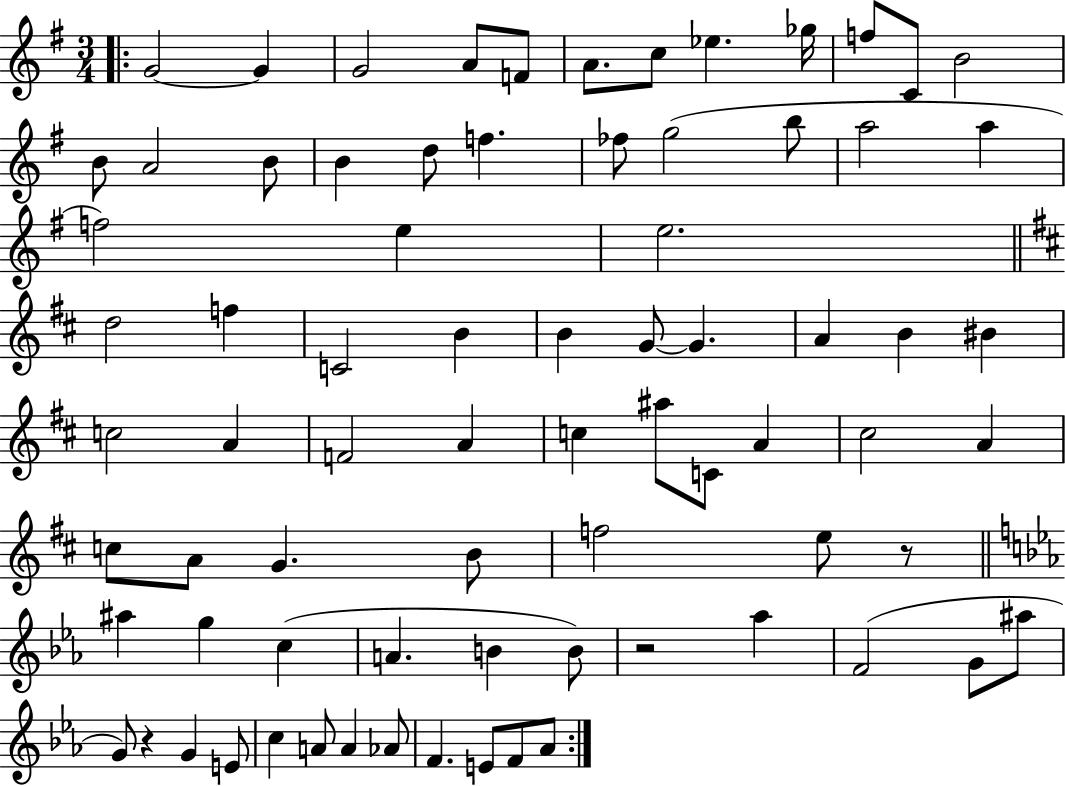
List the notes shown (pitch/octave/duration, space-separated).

G4/h G4/q G4/h A4/e F4/e A4/e. C5/e Eb5/q. Gb5/s F5/e C4/e B4/h B4/e A4/h B4/e B4/q D5/e F5/q. Fb5/e G5/h B5/e A5/h A5/q F5/h E5/q E5/h. D5/h F5/q C4/h B4/q B4/q G4/e G4/q. A4/q B4/q B#4/q C5/h A4/q F4/h A4/q C5/q A#5/e C4/e A4/q C#5/h A4/q C5/e A4/e G4/q. B4/e F5/h E5/e R/e A#5/q G5/q C5/q A4/q. B4/q B4/e R/h Ab5/q F4/h G4/e A#5/e G4/e R/q G4/q E4/e C5/q A4/e A4/q Ab4/e F4/q. E4/e F4/e Ab4/e